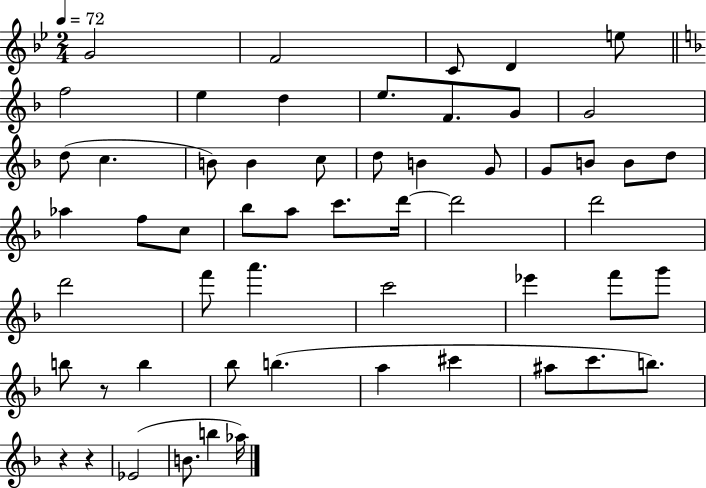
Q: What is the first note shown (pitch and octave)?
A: G4